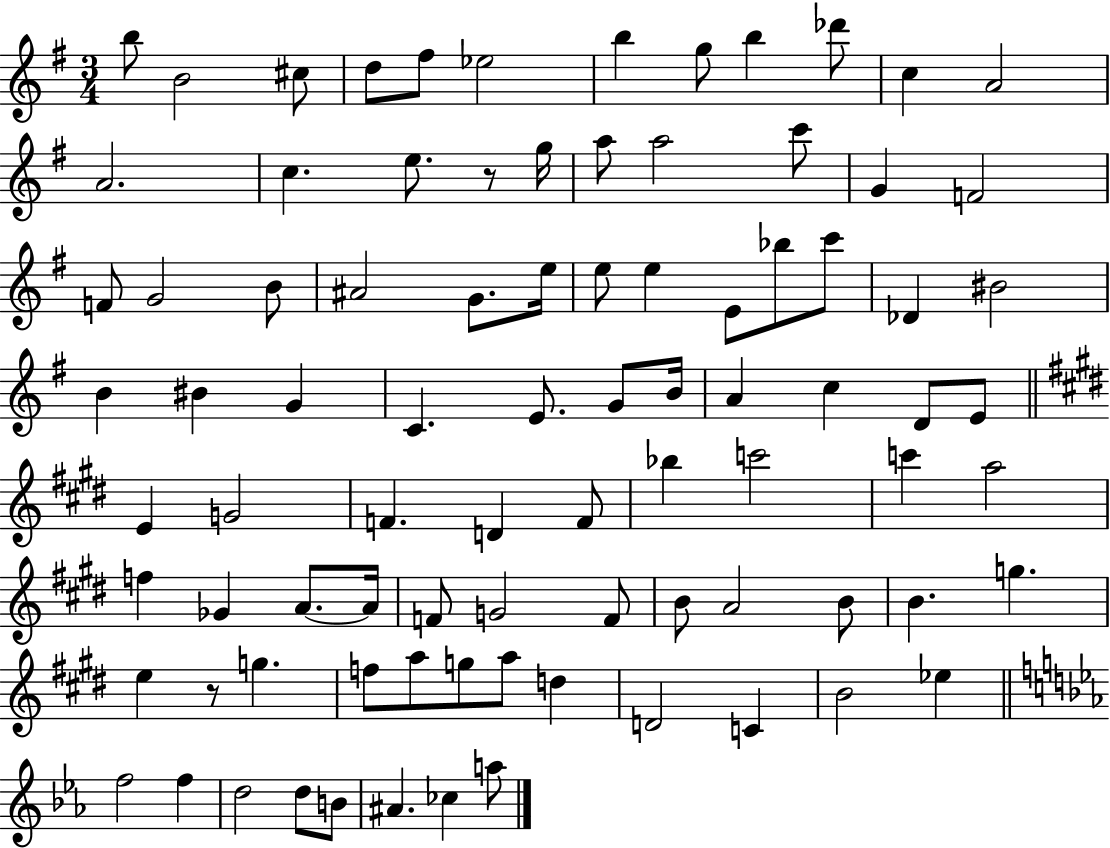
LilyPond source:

{
  \clef treble
  \numericTimeSignature
  \time 3/4
  \key g \major
  b''8 b'2 cis''8 | d''8 fis''8 ees''2 | b''4 g''8 b''4 des'''8 | c''4 a'2 | \break a'2. | c''4. e''8. r8 g''16 | a''8 a''2 c'''8 | g'4 f'2 | \break f'8 g'2 b'8 | ais'2 g'8. e''16 | e''8 e''4 e'8 bes''8 c'''8 | des'4 bis'2 | \break b'4 bis'4 g'4 | c'4. e'8. g'8 b'16 | a'4 c''4 d'8 e'8 | \bar "||" \break \key e \major e'4 g'2 | f'4. d'4 f'8 | bes''4 c'''2 | c'''4 a''2 | \break f''4 ges'4 a'8.~ a'16 | f'8 g'2 f'8 | b'8 a'2 b'8 | b'4. g''4. | \break e''4 r8 g''4. | f''8 a''8 g''8 a''8 d''4 | d'2 c'4 | b'2 ees''4 | \break \bar "||" \break \key ees \major f''2 f''4 | d''2 d''8 b'8 | ais'4. ces''4 a''8 | \bar "|."
}